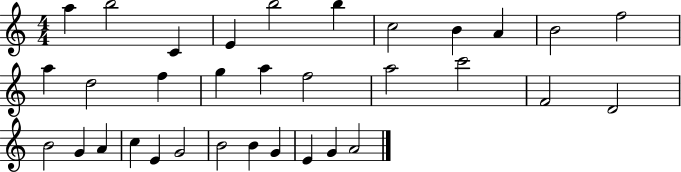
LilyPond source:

{
  \clef treble
  \numericTimeSignature
  \time 4/4
  \key c \major
  a''4 b''2 c'4 | e'4 b''2 b''4 | c''2 b'4 a'4 | b'2 f''2 | \break a''4 d''2 f''4 | g''4 a''4 f''2 | a''2 c'''2 | f'2 d'2 | \break b'2 g'4 a'4 | c''4 e'4 g'2 | b'2 b'4 g'4 | e'4 g'4 a'2 | \break \bar "|."
}